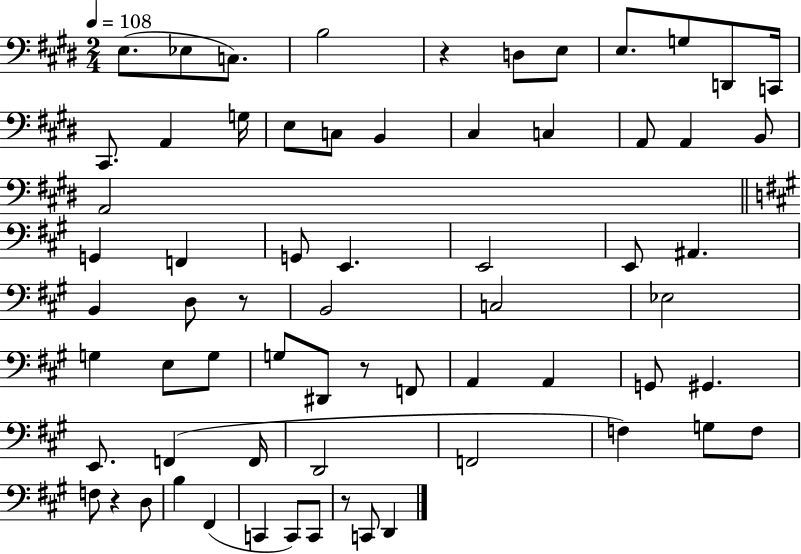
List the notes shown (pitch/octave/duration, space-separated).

E3/e. Eb3/e C3/e. B3/h R/q D3/e E3/e E3/e. G3/e D2/e C2/s C#2/e. A2/q G3/s E3/e C3/e B2/q C#3/q C3/q A2/e A2/q B2/e A2/h G2/q F2/q G2/e E2/q. E2/h E2/e A#2/q. B2/q D3/e R/e B2/h C3/h Eb3/h G3/q E3/e G3/e G3/e D#2/e R/e F2/e A2/q A2/q G2/e G#2/q. E2/e. F2/q F2/s D2/h F2/h F3/q G3/e F3/e F3/e R/q D3/e B3/q F#2/q C2/q C2/e C2/e R/e C2/e D2/q